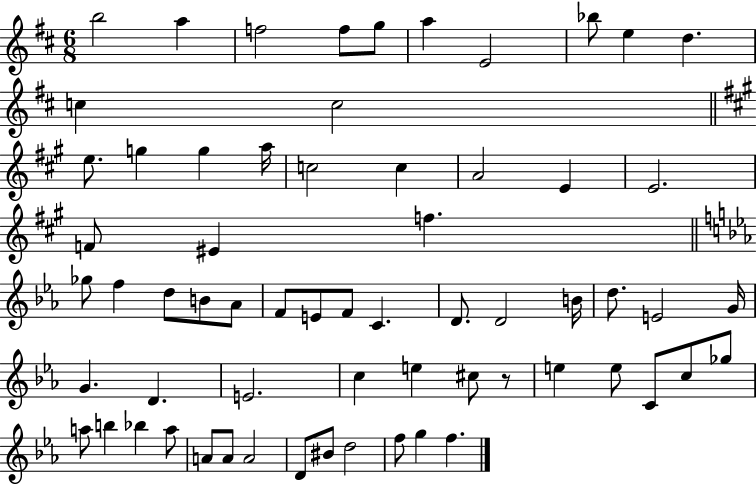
B5/h A5/q F5/h F5/e G5/e A5/q E4/h Bb5/e E5/q D5/q. C5/q C5/h E5/e. G5/q G5/q A5/s C5/h C5/q A4/h E4/q E4/h. F4/e E#4/q F5/q. Gb5/e F5/q D5/e B4/e Ab4/e F4/e E4/e F4/e C4/q. D4/e. D4/h B4/s D5/e. E4/h G4/s G4/q. D4/q. E4/h. C5/q E5/q C#5/e R/e E5/q E5/e C4/e C5/e Gb5/e A5/e B5/q Bb5/q A5/e A4/e A4/e A4/h D4/e B#4/e D5/h F5/e G5/q F5/q.